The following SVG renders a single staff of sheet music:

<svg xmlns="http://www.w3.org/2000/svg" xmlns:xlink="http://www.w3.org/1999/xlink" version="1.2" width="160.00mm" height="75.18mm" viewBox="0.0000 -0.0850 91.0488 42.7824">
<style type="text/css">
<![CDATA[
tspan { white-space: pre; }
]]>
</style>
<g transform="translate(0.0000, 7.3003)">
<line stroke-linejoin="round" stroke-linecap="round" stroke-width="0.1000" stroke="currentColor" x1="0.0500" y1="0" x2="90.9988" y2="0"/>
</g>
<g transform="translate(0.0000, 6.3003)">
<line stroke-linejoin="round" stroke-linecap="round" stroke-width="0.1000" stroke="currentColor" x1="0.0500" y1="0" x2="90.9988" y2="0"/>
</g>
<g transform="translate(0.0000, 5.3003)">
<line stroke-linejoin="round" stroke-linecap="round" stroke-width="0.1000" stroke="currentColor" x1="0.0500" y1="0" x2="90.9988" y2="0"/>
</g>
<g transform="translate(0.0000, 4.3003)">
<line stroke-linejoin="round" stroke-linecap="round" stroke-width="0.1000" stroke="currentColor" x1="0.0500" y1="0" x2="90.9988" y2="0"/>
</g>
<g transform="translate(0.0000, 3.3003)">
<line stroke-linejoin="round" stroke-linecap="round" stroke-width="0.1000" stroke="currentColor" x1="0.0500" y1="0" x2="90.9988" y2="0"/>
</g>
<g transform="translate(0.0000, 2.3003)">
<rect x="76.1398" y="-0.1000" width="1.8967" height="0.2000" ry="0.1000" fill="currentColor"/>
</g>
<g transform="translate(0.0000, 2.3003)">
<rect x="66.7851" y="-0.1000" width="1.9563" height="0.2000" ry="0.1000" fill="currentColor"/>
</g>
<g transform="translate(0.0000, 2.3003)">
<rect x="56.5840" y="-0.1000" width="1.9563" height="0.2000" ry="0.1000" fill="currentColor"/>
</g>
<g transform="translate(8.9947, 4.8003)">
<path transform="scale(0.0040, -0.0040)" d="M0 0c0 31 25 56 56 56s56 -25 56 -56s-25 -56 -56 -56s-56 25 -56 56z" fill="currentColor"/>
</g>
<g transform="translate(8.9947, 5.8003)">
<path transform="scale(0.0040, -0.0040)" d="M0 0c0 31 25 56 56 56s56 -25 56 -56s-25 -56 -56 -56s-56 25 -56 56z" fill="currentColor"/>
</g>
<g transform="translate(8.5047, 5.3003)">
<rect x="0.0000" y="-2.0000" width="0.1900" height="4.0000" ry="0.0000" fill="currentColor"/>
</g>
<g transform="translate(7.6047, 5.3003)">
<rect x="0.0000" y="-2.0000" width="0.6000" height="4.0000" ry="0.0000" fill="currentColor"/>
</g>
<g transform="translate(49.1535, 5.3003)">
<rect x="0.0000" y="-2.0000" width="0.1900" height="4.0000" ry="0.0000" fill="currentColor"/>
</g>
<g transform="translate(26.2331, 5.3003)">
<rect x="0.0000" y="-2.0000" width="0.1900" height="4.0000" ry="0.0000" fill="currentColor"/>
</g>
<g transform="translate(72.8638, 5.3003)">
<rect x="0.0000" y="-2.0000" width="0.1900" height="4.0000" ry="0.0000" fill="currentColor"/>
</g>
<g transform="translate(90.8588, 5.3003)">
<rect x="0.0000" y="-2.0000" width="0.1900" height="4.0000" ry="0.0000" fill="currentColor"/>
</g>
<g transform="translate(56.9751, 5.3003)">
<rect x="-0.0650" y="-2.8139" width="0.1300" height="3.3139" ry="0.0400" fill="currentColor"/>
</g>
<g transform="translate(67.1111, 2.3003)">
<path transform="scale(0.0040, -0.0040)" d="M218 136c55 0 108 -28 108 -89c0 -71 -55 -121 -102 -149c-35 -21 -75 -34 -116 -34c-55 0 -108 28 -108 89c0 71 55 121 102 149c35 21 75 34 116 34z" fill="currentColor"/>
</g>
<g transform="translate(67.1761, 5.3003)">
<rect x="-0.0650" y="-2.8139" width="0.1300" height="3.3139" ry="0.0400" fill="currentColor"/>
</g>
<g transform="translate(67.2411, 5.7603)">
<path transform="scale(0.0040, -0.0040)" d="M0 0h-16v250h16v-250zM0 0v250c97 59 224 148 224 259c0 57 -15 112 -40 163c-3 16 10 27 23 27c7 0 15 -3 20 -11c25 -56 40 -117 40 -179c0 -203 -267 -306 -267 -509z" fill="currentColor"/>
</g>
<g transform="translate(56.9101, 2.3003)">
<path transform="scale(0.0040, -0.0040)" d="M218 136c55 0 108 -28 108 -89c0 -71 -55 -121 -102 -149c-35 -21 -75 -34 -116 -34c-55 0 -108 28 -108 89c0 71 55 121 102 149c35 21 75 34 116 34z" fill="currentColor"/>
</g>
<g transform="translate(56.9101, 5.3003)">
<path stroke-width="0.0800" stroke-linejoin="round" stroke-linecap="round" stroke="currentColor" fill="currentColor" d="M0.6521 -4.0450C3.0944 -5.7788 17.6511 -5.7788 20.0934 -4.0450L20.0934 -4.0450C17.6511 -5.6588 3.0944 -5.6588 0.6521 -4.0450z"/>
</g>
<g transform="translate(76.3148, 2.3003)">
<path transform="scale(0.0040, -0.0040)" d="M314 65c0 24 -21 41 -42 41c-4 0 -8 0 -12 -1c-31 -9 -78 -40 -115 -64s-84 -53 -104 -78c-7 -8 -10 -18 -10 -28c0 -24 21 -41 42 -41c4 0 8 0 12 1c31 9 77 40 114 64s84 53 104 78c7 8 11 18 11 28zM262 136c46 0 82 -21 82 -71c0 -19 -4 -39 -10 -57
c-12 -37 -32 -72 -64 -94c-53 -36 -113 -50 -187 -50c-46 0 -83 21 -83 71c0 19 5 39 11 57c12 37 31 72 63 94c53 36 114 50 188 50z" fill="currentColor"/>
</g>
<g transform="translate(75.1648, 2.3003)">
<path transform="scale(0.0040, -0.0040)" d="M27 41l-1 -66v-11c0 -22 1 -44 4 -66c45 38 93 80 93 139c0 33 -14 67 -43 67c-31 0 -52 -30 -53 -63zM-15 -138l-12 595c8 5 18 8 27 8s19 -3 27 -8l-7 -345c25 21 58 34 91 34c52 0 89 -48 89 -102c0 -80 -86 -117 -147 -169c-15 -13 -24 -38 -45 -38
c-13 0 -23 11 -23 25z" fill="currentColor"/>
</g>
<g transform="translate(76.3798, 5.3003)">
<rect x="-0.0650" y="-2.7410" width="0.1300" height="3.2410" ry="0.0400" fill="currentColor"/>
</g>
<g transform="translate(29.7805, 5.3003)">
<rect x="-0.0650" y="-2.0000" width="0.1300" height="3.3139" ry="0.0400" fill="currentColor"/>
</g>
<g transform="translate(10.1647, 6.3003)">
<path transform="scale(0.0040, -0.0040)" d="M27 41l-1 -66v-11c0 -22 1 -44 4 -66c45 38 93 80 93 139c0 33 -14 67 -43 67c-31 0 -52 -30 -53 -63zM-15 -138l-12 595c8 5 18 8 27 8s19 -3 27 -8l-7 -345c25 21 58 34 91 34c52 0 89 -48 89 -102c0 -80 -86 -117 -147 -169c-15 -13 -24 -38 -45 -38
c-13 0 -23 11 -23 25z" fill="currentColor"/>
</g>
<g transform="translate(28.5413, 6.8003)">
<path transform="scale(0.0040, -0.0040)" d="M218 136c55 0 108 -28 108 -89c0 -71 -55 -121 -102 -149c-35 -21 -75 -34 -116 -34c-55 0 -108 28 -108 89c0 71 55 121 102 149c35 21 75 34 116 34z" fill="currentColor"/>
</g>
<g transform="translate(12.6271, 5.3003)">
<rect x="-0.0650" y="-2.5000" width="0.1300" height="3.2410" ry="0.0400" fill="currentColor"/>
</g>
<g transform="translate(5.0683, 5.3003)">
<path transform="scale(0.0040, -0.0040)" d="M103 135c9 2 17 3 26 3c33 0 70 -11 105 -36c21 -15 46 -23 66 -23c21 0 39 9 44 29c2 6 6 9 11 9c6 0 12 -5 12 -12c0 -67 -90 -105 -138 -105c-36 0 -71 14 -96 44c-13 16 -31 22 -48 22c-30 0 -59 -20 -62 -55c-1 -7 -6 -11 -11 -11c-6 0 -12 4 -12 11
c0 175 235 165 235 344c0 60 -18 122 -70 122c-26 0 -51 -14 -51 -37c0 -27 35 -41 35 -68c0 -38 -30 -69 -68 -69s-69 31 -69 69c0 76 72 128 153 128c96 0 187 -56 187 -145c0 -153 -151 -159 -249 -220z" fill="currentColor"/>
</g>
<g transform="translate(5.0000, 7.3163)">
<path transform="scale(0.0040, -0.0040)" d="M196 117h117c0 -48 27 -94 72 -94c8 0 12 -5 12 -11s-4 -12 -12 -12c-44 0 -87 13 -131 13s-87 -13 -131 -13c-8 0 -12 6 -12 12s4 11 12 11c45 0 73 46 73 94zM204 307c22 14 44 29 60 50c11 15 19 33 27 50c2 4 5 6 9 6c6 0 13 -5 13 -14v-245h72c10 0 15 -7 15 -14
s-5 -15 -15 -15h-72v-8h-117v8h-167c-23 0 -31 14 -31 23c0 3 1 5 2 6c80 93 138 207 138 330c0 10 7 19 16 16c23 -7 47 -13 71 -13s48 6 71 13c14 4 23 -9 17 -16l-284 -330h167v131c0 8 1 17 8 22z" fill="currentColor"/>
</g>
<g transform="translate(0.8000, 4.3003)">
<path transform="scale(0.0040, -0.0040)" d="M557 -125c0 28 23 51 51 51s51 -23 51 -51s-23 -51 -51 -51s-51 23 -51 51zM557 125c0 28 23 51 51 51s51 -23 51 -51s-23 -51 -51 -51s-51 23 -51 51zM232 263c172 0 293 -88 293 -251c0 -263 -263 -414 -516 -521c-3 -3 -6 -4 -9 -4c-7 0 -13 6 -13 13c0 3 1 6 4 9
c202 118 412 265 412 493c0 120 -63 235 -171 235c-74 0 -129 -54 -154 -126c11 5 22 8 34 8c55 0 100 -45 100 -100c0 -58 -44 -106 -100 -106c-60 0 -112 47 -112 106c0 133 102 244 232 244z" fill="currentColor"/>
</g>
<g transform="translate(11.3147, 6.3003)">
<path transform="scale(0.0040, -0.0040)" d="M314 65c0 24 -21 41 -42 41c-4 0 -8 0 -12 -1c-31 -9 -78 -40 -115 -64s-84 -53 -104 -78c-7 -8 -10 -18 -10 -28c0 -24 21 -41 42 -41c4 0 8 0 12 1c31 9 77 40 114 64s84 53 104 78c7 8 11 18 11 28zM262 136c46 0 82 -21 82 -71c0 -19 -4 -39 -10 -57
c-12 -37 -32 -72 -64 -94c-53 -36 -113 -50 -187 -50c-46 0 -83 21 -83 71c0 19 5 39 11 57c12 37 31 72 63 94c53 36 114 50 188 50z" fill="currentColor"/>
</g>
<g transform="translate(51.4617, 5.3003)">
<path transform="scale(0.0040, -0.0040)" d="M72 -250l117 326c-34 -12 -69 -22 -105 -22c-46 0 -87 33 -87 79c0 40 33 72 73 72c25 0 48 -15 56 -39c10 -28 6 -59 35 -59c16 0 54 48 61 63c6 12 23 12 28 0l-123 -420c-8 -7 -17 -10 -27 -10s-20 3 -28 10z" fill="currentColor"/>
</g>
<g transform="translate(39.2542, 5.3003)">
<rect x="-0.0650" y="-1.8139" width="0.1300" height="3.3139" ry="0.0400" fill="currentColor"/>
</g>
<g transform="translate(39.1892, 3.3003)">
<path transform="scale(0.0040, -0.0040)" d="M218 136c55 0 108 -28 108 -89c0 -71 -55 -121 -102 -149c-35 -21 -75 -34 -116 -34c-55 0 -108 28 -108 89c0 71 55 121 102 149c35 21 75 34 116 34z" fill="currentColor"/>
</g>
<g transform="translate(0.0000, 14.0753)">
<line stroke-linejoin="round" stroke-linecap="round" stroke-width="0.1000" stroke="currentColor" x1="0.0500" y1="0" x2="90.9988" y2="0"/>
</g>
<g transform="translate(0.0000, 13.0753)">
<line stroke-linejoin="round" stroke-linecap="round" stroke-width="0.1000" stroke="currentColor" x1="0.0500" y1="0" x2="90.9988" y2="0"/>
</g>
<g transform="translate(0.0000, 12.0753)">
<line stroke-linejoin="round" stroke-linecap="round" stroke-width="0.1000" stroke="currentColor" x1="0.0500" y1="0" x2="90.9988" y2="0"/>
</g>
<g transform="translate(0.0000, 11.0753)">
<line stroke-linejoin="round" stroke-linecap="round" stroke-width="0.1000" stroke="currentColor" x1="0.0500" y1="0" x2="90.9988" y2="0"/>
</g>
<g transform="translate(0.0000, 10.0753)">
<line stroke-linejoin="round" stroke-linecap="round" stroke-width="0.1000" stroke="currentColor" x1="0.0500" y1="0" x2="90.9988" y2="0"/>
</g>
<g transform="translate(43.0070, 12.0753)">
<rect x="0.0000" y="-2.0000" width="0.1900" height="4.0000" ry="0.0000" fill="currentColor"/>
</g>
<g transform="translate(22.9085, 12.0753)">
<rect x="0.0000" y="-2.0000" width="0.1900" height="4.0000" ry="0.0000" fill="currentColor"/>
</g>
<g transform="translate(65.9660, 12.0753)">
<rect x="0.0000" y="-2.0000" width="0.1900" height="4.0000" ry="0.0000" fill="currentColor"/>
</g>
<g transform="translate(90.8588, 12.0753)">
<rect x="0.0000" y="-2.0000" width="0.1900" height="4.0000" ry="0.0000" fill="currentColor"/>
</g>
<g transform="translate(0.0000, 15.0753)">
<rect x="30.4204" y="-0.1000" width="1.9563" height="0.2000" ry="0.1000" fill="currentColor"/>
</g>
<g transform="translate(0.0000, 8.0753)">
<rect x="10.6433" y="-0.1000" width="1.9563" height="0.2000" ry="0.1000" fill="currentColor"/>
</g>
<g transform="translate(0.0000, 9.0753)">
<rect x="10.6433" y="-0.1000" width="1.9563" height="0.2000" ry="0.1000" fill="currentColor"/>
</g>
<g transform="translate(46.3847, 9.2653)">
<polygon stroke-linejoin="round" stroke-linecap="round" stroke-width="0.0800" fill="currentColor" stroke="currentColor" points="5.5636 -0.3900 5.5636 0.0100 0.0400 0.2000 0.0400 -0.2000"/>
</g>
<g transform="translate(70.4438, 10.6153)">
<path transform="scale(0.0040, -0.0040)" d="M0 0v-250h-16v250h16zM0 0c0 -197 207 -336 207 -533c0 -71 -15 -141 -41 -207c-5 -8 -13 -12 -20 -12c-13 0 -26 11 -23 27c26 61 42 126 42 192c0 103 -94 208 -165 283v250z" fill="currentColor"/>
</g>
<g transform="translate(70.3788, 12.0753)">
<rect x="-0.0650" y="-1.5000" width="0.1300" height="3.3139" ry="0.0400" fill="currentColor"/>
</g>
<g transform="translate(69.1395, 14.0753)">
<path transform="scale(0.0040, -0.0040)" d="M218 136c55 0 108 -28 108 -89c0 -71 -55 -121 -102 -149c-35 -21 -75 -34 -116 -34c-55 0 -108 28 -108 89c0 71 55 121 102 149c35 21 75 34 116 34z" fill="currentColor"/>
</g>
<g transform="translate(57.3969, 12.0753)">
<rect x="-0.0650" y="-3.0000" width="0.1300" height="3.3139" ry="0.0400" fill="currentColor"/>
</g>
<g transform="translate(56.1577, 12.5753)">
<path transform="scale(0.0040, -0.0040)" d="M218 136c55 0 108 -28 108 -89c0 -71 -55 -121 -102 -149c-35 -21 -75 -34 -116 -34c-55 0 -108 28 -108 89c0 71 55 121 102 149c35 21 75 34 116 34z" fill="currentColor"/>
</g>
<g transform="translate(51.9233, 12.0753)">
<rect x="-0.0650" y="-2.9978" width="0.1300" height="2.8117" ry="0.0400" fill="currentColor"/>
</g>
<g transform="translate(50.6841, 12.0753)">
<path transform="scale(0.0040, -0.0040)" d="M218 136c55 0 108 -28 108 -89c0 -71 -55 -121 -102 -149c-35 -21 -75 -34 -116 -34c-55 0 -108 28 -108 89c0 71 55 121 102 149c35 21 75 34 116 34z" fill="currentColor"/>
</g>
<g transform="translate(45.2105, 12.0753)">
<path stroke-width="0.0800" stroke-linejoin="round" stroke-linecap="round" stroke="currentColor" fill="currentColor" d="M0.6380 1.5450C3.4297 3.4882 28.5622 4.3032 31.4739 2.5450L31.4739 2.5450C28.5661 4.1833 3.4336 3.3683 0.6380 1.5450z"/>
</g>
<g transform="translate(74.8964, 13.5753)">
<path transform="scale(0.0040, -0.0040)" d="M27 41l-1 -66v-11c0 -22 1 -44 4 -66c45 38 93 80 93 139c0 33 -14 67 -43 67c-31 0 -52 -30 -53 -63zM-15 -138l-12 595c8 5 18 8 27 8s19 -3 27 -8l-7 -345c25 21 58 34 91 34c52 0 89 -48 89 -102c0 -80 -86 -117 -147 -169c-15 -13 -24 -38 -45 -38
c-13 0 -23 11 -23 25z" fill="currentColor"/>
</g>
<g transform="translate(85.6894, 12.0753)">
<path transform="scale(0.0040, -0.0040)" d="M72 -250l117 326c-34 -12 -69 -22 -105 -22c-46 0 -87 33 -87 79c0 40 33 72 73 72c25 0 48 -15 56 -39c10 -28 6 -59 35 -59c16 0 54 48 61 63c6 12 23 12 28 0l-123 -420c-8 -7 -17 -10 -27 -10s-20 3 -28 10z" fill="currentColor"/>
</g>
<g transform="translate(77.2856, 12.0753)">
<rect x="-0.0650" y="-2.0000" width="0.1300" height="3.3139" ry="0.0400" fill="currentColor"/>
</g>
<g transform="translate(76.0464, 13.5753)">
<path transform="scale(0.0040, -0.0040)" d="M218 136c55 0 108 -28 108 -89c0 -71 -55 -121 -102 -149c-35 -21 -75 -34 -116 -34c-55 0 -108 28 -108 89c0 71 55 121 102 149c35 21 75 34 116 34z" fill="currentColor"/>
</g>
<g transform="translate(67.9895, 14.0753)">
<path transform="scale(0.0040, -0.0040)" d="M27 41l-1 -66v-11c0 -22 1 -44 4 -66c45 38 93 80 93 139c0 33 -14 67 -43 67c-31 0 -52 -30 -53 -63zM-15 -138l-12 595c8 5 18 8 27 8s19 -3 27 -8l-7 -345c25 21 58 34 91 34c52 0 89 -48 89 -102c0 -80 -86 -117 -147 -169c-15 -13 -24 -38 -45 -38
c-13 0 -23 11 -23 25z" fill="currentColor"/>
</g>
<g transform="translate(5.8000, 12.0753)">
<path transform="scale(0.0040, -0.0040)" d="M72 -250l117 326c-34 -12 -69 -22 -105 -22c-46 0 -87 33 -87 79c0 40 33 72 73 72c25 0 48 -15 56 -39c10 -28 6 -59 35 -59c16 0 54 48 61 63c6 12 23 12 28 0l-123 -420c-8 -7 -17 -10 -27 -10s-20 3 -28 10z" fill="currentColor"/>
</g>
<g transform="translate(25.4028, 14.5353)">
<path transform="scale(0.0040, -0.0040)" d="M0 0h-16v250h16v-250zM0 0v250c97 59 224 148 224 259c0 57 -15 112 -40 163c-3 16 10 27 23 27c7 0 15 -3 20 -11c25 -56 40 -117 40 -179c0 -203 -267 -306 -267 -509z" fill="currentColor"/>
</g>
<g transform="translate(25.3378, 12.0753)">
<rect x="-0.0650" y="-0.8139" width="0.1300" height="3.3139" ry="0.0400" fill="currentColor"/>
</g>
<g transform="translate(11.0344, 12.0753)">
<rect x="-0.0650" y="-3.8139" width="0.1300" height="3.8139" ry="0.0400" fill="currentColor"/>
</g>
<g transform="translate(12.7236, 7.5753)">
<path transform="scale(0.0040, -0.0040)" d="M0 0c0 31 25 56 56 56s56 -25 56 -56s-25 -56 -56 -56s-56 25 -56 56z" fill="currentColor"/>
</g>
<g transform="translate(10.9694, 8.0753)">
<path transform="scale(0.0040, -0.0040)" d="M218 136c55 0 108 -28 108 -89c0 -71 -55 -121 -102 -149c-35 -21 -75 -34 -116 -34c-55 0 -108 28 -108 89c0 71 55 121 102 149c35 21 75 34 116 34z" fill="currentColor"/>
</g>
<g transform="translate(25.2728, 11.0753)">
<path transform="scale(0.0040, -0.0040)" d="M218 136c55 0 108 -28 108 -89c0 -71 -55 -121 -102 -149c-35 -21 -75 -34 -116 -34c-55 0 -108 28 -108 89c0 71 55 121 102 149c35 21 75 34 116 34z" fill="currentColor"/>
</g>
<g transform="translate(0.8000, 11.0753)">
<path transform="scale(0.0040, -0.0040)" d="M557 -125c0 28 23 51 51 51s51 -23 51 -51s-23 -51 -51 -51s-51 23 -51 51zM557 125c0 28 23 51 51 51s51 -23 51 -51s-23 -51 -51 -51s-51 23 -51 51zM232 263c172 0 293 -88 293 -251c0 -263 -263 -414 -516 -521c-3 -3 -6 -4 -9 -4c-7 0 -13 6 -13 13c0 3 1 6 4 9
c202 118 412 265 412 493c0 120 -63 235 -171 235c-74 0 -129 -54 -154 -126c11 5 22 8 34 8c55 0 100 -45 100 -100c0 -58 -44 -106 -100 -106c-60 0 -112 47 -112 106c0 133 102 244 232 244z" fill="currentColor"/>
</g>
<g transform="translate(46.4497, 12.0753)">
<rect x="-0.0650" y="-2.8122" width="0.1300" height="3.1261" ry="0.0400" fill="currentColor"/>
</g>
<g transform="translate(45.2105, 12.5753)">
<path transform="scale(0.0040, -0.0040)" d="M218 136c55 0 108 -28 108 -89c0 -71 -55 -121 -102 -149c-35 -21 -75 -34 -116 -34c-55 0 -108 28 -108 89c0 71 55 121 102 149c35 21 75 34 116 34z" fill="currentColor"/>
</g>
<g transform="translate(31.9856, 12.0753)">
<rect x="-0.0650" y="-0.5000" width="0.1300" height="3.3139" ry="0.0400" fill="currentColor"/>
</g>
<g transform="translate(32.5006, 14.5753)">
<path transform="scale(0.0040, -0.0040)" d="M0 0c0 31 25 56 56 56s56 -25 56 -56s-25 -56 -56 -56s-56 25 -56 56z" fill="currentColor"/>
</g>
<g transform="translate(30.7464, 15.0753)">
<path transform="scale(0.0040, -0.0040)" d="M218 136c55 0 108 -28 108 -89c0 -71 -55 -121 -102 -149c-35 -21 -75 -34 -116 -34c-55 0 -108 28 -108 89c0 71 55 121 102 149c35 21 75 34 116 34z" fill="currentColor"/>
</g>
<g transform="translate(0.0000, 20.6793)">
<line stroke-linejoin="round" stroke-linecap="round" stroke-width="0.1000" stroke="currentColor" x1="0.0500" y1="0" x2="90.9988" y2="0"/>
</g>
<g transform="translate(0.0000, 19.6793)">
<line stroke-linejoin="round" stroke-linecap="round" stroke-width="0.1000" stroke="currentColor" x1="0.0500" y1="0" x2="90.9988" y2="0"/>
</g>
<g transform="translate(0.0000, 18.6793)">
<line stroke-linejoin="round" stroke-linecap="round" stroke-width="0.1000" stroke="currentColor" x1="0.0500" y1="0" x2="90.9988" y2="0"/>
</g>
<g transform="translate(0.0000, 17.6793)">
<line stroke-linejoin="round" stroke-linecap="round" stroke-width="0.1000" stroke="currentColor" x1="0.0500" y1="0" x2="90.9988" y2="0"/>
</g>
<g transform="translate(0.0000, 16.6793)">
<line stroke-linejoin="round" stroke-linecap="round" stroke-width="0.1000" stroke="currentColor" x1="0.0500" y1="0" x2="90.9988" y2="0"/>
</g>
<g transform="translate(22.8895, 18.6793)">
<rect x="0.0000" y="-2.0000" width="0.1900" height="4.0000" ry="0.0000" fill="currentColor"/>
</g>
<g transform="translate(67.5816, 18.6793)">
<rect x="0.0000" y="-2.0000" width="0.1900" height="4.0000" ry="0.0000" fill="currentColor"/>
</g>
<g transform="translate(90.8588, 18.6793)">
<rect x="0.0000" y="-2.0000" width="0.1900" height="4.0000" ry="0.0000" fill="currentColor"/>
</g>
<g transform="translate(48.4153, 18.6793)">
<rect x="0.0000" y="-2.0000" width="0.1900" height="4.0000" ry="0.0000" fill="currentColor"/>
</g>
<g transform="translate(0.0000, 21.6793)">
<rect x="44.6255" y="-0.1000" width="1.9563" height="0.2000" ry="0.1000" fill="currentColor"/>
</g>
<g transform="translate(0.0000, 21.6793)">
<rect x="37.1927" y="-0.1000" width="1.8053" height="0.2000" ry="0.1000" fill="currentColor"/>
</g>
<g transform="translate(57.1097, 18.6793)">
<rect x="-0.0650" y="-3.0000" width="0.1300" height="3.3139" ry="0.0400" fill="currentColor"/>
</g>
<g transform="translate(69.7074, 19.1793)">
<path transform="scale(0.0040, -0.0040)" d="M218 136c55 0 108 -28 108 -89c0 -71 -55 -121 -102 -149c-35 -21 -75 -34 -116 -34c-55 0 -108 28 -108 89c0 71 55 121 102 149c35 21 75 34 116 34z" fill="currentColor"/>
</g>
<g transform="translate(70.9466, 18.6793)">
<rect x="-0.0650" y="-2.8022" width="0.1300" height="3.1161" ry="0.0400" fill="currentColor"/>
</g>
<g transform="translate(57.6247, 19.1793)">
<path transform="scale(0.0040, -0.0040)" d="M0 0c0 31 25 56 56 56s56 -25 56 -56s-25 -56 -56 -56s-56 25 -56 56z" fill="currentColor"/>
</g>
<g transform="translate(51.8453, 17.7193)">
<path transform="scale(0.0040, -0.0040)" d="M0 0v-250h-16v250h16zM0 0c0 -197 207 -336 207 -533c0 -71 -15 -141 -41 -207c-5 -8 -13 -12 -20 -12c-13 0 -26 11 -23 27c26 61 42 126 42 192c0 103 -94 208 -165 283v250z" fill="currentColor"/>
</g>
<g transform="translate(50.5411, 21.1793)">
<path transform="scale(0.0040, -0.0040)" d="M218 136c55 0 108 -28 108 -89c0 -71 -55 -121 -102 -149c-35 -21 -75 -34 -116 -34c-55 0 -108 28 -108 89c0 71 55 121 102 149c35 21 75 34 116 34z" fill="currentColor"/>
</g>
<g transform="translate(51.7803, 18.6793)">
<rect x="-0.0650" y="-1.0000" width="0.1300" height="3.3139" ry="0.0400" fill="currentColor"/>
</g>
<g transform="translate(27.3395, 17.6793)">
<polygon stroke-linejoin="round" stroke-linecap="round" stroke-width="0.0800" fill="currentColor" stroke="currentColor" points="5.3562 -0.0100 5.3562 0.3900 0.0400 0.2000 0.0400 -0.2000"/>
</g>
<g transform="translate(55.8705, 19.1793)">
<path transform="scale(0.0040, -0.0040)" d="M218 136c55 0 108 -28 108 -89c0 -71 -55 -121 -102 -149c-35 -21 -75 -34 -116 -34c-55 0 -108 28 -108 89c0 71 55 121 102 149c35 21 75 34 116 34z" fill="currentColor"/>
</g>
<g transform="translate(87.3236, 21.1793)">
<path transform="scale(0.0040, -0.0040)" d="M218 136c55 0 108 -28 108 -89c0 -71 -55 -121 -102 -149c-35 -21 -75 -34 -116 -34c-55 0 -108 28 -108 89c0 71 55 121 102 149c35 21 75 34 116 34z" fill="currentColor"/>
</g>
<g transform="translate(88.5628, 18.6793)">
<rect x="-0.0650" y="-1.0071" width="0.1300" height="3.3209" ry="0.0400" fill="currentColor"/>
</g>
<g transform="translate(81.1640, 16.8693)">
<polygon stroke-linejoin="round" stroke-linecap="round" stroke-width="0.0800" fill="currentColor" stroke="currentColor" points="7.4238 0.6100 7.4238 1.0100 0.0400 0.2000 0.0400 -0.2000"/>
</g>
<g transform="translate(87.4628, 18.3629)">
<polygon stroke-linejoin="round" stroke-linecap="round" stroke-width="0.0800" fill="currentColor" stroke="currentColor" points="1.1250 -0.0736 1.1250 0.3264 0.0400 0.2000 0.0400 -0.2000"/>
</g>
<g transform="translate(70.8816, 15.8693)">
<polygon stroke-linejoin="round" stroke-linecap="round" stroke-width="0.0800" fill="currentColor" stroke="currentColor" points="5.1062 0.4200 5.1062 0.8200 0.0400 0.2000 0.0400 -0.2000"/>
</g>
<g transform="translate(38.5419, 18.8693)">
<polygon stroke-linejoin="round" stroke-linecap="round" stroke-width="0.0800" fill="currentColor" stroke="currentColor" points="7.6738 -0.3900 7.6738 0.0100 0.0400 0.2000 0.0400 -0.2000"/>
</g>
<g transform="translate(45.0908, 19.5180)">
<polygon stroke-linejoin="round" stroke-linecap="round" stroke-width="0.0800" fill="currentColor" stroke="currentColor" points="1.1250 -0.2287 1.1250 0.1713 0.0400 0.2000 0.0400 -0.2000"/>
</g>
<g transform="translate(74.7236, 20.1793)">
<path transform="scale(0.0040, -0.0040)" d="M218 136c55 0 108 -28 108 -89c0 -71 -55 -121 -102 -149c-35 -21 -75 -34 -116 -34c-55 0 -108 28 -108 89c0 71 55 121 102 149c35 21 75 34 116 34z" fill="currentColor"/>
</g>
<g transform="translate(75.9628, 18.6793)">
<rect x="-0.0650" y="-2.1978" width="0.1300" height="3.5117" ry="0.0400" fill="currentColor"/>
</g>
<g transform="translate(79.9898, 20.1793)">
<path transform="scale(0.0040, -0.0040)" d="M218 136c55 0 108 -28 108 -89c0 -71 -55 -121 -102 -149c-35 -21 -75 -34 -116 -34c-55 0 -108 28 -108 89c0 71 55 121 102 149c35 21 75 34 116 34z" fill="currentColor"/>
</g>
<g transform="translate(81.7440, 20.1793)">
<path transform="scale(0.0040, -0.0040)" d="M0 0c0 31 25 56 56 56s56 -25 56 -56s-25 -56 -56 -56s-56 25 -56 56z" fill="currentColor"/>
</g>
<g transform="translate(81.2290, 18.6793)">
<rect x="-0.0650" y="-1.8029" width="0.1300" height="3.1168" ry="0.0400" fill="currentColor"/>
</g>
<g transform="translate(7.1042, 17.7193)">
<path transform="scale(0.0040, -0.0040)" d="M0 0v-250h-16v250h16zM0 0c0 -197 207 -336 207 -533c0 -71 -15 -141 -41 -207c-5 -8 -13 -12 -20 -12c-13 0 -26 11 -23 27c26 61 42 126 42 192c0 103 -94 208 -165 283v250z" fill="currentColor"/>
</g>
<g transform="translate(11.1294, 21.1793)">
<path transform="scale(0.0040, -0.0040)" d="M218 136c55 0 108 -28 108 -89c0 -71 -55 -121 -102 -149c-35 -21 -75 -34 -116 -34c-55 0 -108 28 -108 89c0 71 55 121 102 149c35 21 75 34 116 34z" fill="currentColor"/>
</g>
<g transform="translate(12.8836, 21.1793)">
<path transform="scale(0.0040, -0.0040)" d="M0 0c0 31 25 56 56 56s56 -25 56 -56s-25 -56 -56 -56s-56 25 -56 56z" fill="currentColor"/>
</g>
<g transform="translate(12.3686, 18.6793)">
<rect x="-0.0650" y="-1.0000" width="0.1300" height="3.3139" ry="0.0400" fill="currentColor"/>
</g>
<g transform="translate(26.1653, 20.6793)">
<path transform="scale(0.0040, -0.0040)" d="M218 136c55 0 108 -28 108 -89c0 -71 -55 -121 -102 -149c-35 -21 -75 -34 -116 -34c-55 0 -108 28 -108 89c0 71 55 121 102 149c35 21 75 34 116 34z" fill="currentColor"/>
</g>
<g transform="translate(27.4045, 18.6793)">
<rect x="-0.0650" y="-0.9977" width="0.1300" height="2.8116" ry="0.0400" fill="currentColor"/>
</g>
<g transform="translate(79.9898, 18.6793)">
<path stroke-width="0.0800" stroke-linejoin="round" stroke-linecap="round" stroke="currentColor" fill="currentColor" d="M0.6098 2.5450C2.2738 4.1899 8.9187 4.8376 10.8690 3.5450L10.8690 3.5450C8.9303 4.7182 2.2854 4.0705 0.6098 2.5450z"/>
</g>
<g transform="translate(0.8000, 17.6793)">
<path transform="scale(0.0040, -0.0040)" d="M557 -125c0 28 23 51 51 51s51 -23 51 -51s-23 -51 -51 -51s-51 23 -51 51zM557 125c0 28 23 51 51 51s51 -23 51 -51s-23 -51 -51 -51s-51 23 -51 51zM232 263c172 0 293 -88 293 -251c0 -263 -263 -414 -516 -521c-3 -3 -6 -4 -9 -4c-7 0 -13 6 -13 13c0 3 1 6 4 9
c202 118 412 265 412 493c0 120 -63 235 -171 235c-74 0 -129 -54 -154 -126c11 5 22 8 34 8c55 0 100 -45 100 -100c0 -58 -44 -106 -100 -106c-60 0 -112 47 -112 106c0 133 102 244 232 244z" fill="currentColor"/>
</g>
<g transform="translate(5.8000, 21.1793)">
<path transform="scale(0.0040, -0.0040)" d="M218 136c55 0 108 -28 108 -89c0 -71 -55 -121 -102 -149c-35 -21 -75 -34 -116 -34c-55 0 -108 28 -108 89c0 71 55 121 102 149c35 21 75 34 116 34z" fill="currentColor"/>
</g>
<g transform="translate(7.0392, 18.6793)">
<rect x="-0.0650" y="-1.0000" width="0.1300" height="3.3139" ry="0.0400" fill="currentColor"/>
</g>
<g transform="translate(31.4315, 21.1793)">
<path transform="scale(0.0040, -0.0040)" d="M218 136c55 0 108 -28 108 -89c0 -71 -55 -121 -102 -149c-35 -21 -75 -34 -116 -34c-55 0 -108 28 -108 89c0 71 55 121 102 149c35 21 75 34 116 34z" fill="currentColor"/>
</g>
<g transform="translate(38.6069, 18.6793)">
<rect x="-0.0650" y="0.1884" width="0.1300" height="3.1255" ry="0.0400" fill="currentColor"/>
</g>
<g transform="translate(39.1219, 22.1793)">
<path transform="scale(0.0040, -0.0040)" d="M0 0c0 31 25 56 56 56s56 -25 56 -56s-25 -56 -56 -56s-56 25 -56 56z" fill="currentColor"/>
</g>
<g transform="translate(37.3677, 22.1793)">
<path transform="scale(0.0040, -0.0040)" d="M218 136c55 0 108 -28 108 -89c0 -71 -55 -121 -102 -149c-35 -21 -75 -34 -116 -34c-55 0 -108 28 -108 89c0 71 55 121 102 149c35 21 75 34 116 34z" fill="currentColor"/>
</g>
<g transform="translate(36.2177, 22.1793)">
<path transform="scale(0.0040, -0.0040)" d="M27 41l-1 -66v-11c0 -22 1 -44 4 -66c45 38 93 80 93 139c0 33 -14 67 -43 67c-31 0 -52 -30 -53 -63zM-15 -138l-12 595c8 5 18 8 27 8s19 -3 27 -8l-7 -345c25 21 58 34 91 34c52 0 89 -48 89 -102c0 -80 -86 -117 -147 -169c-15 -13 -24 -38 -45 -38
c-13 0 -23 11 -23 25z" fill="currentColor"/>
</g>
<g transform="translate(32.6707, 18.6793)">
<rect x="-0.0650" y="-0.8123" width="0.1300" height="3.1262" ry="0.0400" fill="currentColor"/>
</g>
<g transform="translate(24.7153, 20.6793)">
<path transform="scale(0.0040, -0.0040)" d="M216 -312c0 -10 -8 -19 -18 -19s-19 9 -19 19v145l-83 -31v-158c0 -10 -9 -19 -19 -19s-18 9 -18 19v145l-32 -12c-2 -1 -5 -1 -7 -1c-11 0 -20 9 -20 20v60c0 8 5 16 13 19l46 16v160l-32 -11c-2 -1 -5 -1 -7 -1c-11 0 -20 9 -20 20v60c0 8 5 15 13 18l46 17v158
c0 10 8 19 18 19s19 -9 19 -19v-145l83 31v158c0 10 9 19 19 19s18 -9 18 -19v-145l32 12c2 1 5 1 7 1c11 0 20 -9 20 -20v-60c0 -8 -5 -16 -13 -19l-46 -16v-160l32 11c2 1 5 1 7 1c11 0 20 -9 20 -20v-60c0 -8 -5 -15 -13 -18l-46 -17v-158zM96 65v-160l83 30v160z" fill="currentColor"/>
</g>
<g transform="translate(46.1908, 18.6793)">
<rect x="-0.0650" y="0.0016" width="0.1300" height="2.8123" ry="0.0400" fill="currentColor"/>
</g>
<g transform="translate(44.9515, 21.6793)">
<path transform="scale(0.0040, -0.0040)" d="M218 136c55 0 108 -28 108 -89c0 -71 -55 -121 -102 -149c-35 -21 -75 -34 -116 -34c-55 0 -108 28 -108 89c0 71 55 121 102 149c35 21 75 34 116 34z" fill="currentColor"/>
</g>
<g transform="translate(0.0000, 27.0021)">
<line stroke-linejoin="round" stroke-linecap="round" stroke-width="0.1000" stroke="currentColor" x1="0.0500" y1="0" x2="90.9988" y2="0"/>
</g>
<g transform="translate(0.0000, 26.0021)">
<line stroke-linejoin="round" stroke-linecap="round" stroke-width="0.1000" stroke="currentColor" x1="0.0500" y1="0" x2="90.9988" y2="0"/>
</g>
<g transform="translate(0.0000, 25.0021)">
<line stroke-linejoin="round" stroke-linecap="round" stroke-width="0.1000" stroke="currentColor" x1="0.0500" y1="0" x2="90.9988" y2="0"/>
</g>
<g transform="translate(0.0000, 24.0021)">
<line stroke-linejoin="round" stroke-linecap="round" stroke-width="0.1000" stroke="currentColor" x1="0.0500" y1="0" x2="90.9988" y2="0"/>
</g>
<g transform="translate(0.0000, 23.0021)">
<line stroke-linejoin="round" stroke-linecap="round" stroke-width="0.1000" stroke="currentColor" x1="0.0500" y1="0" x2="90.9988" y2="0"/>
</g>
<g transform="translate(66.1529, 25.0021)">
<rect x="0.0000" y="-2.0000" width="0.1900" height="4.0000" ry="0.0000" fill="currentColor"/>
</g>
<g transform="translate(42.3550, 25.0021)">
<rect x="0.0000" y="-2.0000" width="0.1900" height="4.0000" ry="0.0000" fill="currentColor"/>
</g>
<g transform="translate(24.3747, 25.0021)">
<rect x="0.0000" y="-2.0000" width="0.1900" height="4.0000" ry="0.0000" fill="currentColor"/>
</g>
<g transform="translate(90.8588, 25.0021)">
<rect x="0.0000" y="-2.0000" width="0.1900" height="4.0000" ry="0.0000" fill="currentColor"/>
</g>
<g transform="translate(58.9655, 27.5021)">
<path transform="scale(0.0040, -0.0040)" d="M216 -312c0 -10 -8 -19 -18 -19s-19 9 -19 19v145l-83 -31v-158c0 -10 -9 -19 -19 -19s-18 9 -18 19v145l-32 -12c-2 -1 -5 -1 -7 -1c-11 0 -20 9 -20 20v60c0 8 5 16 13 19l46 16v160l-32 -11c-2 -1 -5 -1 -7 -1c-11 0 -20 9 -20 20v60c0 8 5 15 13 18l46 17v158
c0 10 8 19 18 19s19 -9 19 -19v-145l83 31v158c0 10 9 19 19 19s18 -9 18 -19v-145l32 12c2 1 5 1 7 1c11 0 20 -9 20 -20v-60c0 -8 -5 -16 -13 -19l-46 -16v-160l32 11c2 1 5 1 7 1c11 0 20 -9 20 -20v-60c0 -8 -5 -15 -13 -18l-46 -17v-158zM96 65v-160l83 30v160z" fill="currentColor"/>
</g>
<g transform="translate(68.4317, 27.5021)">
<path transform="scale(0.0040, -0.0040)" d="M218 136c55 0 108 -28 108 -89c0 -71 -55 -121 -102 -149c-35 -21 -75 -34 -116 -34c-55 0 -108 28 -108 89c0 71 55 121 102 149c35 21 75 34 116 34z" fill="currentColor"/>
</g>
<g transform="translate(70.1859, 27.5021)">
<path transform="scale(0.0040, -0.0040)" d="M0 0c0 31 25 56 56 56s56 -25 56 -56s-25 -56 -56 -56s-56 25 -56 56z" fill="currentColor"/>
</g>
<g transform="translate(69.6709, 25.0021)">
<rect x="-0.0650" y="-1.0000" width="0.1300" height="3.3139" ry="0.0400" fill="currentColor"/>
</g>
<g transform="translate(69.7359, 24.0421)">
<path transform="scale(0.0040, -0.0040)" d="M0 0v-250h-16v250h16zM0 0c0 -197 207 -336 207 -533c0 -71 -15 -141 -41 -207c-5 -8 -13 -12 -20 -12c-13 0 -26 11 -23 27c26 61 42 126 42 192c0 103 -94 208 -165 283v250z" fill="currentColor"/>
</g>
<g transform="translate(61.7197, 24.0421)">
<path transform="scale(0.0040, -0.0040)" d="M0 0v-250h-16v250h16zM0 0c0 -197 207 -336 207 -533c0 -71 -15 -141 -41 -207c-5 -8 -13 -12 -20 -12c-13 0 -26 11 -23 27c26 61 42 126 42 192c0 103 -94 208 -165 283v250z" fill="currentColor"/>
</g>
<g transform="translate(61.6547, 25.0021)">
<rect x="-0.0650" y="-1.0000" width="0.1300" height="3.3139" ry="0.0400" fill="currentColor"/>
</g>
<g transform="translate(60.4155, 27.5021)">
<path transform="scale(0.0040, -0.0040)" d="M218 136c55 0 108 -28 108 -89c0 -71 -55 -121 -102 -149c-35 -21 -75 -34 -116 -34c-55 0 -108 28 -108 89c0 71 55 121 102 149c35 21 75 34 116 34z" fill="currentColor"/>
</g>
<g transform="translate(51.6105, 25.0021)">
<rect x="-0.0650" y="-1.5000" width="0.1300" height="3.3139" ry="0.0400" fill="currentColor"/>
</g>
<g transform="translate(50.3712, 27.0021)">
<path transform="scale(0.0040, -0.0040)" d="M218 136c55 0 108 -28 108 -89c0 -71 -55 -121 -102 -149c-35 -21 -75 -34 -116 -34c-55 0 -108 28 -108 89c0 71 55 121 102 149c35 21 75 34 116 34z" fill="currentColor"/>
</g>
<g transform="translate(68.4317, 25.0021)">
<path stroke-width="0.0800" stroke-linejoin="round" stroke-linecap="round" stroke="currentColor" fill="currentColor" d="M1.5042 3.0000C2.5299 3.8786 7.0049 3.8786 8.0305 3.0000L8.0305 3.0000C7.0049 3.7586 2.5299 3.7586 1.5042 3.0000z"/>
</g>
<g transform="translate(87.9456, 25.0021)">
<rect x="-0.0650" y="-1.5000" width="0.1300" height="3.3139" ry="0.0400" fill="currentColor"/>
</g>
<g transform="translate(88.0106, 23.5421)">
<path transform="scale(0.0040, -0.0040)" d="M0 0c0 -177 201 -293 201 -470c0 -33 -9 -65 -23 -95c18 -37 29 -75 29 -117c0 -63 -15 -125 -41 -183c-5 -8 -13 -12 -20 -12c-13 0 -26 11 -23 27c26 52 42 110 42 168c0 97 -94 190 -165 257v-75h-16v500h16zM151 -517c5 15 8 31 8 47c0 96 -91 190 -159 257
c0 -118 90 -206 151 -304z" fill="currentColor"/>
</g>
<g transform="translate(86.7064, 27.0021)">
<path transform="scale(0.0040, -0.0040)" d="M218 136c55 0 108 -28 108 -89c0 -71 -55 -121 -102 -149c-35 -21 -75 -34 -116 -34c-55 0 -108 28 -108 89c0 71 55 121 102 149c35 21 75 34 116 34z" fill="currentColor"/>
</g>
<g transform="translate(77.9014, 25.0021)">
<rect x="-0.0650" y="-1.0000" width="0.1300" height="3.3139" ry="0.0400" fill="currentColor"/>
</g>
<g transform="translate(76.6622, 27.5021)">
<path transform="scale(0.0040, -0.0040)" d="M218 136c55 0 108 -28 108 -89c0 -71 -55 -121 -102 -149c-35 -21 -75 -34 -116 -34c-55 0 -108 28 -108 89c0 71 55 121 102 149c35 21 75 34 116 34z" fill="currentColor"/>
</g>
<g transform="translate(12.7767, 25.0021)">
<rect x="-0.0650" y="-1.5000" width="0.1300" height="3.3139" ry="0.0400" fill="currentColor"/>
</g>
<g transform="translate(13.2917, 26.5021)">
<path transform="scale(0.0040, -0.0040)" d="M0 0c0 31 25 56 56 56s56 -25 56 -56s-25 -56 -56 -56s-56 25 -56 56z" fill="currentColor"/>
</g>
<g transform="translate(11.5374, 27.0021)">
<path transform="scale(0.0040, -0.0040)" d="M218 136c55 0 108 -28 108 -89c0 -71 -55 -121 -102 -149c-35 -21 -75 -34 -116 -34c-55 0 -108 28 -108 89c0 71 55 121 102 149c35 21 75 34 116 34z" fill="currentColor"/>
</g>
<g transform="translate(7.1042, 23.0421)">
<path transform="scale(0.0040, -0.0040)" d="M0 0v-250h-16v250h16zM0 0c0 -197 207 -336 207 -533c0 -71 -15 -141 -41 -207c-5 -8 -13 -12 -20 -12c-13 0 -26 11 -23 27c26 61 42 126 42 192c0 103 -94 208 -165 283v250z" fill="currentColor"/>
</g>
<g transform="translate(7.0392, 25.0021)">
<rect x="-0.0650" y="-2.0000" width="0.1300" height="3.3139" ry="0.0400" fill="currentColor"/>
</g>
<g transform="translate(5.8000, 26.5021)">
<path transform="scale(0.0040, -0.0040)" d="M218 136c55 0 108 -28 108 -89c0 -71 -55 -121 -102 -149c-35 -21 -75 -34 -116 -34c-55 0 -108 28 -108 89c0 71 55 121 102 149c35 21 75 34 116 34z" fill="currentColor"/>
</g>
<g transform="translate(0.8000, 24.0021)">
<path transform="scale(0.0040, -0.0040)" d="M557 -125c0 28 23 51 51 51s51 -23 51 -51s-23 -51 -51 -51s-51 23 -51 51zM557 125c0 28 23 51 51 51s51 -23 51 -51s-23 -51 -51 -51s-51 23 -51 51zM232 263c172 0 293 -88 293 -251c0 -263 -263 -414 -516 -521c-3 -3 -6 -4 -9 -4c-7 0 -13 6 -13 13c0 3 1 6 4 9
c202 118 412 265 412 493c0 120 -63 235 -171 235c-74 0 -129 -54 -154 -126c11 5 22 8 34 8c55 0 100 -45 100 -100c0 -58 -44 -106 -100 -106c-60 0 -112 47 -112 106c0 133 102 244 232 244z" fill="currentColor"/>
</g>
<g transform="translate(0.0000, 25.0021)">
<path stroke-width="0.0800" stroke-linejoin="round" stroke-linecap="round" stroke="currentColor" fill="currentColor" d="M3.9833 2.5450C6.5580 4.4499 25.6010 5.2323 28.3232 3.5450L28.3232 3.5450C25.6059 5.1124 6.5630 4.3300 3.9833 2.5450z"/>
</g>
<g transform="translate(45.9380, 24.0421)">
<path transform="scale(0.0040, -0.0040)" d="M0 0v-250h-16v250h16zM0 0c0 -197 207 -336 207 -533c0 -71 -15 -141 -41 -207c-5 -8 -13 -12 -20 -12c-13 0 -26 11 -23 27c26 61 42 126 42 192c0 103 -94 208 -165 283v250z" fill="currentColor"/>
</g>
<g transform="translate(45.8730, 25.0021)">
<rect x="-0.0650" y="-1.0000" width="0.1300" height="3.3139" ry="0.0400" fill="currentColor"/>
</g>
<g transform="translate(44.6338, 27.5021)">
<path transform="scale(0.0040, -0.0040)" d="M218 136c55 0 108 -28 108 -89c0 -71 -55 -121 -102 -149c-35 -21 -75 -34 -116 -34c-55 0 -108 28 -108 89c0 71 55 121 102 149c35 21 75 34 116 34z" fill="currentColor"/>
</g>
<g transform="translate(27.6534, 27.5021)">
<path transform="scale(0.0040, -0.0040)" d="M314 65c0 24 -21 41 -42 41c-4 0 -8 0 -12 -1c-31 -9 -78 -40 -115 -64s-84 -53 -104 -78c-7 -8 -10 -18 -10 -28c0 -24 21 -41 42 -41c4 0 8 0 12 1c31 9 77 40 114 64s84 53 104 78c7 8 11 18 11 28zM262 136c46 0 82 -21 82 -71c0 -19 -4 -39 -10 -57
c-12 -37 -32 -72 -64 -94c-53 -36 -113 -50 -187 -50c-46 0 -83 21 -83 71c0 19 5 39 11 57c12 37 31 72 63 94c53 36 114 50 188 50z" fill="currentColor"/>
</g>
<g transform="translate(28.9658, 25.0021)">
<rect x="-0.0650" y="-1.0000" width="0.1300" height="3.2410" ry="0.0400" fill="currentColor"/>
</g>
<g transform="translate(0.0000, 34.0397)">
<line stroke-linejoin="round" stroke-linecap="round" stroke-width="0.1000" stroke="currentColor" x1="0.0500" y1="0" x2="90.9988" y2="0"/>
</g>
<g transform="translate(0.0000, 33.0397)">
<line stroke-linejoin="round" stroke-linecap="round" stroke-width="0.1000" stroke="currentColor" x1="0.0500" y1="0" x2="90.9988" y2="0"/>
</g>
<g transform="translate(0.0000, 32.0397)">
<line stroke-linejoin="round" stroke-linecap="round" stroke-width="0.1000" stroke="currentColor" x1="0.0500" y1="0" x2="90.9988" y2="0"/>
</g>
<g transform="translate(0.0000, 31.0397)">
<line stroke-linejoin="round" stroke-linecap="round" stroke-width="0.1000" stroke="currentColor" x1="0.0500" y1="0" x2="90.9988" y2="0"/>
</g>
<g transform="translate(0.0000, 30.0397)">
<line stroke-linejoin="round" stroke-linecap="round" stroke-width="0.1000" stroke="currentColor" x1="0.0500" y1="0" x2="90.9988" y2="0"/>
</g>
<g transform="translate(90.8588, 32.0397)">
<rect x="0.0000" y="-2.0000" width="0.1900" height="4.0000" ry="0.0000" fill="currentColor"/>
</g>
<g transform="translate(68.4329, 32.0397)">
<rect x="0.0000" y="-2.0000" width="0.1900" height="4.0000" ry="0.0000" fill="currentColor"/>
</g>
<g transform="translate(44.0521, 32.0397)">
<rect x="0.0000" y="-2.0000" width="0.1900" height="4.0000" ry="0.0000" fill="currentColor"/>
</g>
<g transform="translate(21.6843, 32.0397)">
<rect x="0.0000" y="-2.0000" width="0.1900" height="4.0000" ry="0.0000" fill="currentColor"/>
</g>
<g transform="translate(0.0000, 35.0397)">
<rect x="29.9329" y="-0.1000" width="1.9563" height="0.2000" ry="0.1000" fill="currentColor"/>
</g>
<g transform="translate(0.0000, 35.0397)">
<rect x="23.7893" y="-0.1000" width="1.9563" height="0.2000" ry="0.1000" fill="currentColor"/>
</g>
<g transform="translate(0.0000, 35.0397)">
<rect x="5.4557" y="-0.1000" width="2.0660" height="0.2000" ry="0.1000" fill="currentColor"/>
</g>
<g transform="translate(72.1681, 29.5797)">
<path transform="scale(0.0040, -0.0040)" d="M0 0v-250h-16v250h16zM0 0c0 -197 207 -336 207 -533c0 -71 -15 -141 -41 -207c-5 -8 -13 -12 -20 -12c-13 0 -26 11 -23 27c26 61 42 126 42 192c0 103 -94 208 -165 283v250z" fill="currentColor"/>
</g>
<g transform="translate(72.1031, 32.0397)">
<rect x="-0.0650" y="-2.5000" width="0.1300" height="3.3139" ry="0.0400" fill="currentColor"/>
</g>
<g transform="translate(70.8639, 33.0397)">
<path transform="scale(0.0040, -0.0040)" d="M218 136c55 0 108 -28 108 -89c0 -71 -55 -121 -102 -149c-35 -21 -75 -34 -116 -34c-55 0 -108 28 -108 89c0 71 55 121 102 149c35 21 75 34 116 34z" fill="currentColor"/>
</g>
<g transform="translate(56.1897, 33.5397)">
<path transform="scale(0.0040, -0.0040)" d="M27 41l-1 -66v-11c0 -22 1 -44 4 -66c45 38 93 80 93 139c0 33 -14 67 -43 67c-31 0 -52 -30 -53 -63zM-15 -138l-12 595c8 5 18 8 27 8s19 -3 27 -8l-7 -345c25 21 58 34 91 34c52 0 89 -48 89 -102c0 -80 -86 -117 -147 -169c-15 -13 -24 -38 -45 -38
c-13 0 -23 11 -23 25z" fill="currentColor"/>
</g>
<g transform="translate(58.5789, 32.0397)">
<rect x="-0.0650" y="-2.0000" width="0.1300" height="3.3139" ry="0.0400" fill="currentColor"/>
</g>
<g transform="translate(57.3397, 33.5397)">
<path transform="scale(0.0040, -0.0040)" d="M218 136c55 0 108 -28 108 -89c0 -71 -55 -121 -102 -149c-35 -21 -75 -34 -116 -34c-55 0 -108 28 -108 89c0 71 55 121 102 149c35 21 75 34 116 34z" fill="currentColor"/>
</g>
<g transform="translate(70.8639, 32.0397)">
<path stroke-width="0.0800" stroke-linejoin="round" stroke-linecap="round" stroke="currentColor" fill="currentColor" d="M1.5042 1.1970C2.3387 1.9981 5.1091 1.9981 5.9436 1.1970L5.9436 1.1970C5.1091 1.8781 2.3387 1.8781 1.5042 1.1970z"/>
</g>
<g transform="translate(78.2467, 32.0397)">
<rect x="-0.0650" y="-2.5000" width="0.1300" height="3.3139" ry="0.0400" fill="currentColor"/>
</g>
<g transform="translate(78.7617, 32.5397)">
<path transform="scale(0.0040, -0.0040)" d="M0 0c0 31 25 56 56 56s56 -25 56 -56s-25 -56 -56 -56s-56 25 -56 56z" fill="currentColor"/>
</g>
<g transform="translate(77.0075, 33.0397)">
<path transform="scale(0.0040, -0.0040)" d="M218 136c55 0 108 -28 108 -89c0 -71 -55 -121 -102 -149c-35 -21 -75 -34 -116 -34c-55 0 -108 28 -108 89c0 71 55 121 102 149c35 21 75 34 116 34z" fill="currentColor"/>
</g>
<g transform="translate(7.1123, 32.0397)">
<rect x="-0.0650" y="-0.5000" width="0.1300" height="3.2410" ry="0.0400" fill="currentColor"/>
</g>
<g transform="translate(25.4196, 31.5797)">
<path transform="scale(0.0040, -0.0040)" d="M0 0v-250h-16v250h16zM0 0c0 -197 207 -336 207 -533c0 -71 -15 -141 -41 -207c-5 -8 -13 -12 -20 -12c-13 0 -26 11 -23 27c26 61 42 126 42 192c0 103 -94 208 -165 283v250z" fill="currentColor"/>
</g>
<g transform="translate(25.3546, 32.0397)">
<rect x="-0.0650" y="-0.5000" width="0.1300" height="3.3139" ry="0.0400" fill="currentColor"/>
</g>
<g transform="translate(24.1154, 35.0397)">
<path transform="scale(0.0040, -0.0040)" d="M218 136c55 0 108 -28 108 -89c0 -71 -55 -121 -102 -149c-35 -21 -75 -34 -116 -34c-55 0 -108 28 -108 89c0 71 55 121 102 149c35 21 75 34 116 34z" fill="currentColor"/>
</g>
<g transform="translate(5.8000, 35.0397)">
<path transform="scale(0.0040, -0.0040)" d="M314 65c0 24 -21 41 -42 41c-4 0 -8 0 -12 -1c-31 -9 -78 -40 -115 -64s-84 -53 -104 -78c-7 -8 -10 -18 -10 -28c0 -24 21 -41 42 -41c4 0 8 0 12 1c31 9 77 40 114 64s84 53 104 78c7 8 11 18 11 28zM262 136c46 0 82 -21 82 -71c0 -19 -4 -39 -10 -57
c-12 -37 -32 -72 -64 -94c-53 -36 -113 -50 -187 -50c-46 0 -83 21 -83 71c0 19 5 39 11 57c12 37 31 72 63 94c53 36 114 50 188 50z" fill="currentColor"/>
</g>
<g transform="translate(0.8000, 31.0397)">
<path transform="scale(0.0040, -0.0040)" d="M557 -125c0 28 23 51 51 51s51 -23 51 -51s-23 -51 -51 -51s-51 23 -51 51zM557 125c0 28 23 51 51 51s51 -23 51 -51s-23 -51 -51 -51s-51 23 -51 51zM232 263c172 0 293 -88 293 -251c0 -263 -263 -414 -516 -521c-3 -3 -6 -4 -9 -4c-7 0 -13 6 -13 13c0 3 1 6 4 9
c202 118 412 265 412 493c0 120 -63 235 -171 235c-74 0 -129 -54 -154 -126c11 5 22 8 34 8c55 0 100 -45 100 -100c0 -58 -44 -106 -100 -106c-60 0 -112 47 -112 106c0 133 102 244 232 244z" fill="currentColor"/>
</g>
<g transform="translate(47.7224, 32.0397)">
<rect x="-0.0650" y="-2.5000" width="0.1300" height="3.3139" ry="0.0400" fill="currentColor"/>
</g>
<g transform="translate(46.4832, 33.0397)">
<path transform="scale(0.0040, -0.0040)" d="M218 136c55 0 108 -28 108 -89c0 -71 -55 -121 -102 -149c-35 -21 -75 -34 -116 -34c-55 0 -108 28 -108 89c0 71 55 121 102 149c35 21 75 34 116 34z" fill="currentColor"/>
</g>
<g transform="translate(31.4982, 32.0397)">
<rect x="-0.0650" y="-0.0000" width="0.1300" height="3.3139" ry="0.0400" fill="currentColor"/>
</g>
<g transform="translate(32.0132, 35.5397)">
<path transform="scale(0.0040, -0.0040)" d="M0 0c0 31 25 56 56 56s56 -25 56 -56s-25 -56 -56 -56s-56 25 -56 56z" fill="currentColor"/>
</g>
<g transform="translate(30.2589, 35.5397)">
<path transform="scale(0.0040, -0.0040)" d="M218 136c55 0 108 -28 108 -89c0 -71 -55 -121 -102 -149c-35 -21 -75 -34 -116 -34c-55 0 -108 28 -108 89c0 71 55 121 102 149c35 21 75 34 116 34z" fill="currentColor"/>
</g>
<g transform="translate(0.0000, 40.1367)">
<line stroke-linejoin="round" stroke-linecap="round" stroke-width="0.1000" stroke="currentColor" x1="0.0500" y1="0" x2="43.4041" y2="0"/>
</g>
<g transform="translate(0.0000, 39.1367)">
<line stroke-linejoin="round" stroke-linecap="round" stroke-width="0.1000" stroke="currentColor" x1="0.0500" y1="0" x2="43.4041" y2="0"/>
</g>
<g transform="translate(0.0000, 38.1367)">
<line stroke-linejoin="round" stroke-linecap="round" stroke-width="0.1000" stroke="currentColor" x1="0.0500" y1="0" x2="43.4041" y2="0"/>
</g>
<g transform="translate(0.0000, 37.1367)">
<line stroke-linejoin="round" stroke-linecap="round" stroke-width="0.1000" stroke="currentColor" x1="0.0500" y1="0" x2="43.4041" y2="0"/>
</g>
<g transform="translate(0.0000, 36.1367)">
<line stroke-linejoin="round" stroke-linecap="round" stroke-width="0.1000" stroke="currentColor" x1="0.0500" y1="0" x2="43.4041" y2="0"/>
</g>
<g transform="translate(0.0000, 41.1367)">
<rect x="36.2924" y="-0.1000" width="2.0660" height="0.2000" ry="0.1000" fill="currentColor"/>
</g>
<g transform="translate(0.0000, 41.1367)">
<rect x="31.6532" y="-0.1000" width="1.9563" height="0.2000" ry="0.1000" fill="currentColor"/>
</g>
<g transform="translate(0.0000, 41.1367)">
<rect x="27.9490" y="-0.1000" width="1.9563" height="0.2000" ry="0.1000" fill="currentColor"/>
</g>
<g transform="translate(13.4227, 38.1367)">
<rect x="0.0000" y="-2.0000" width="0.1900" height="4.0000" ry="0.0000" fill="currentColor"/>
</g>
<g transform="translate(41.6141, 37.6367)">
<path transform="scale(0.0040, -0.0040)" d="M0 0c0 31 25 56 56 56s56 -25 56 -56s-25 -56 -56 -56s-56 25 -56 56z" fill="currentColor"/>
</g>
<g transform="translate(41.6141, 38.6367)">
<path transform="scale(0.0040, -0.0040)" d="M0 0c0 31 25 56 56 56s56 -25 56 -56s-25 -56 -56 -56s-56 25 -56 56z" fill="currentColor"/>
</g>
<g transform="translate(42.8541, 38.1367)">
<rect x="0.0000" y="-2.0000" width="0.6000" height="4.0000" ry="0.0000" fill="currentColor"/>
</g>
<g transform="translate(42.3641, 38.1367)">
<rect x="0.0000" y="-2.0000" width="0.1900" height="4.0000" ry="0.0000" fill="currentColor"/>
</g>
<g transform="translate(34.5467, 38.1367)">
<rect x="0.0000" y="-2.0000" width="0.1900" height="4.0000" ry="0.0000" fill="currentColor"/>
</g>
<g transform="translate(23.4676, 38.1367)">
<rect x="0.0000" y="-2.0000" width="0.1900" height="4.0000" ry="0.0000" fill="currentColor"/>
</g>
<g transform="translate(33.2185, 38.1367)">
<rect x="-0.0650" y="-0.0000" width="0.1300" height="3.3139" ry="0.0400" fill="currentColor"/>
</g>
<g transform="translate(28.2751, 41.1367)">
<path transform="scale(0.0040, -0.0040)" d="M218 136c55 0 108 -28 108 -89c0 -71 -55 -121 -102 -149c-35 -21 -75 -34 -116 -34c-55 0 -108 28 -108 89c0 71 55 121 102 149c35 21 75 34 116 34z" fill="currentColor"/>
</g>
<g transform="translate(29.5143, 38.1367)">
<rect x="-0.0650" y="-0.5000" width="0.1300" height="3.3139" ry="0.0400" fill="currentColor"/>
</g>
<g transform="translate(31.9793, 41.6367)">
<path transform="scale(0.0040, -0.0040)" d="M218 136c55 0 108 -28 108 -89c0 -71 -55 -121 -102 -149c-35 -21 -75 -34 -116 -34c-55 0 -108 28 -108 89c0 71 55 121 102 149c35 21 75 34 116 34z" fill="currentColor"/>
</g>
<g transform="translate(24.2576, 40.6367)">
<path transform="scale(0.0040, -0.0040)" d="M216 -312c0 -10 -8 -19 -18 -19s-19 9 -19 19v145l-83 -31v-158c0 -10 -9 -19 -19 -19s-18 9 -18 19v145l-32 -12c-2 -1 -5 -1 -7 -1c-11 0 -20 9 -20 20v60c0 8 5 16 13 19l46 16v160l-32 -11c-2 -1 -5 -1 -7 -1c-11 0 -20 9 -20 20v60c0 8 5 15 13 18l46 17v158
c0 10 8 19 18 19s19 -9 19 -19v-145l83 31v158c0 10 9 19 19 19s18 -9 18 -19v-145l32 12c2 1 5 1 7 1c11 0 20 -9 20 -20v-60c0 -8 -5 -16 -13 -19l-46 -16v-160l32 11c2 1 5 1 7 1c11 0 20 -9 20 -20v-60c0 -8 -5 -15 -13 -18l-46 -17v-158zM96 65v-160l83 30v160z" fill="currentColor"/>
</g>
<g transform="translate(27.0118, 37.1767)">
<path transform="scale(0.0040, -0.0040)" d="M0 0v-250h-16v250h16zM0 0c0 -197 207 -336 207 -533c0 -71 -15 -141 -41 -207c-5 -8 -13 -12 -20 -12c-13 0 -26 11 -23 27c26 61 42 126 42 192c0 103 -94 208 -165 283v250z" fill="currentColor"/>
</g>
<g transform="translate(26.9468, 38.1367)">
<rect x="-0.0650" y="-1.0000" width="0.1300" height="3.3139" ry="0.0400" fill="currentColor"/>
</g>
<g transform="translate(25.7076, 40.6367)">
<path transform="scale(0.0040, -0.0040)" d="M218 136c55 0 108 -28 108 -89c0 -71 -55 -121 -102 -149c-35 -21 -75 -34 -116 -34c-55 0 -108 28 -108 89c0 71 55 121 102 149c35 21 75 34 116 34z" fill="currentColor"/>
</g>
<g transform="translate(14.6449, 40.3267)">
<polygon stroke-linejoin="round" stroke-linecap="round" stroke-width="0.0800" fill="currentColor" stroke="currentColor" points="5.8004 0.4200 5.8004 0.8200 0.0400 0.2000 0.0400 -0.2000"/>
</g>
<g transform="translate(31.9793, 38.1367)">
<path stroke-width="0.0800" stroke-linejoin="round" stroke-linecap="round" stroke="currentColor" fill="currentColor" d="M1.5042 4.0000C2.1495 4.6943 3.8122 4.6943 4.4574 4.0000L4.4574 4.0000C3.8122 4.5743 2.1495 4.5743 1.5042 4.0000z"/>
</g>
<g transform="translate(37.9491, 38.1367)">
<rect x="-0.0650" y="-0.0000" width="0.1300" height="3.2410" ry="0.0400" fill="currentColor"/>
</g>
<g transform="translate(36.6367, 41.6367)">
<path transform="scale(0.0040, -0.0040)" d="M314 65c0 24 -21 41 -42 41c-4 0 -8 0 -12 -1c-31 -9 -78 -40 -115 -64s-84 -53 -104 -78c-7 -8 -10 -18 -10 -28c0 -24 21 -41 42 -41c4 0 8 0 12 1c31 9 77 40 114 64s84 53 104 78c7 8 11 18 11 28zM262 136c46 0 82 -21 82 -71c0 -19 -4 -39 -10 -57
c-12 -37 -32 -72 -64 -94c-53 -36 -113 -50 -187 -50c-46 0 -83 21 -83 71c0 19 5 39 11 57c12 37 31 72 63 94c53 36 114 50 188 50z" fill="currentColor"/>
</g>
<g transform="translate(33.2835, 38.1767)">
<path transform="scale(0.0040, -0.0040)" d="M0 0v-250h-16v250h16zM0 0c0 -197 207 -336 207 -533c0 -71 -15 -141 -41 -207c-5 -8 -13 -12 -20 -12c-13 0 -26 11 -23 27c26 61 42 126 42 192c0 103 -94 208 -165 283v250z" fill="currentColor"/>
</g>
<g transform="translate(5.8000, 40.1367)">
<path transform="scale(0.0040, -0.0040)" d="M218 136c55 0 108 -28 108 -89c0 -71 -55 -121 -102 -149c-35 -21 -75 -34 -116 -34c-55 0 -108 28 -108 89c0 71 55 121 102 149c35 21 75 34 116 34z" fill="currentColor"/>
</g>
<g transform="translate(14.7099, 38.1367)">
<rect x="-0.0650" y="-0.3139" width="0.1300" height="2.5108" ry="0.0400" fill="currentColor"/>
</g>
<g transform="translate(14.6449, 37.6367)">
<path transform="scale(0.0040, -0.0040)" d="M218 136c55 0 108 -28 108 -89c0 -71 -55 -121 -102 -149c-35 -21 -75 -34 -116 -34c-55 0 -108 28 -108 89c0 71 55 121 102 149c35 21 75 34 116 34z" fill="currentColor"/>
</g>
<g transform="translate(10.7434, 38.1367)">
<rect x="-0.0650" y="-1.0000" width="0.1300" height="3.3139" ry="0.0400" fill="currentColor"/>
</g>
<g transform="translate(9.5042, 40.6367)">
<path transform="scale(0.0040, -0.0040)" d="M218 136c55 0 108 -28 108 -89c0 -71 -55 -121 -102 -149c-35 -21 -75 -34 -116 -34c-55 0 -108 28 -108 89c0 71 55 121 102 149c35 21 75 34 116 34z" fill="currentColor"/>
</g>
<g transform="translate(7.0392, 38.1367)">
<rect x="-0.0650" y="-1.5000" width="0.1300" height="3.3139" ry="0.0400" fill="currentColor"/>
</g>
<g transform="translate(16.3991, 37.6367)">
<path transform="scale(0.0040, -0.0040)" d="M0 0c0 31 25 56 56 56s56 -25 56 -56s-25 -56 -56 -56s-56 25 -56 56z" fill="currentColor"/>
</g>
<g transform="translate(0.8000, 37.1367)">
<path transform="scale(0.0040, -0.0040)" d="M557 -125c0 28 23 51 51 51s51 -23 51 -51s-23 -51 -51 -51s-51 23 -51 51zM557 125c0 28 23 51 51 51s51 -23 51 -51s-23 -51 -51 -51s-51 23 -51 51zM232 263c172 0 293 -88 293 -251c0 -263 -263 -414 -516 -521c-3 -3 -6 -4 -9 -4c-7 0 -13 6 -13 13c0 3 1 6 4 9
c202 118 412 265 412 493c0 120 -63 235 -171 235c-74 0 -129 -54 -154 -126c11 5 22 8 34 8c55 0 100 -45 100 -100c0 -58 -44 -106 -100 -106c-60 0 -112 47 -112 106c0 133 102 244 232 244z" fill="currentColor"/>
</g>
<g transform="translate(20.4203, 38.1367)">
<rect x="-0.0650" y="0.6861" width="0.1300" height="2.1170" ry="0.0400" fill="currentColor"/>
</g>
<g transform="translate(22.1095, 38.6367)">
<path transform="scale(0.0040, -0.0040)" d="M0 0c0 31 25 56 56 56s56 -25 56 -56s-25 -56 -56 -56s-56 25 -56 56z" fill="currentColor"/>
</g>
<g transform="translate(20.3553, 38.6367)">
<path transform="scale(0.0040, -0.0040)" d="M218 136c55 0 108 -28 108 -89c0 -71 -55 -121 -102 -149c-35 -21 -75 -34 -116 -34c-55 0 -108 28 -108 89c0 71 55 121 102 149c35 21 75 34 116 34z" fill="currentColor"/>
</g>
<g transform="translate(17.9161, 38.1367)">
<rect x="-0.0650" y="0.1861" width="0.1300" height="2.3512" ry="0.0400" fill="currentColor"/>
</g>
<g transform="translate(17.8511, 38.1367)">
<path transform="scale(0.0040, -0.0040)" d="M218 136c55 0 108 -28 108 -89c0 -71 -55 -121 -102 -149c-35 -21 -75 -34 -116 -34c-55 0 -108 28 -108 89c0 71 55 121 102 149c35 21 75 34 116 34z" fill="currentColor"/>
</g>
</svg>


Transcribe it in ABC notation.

X:1
T:
M:2/4
L:1/8
K:C clef=bass
|: _B,,4 | A,,2 A,2 | z (C2 C | _C4) |
z E3 | F, E,,3 | (C, D, C,2 | _G,, _A,,2) z |
F,, F,,3 | ^G,, F,, _D,,3/2 E,,/2 | F,, C,3 | C, A,, (A,,3/2 F,,/2 |
A,, G,,3 | F,,4) | F,, G,,2 ^F,, | F,,3/2- F,,2 G,,/2 |
E,,4 | E,, D,,3 | B,,2 _A,,2 | B,,- B,,3 |
G,,2 F,,2 | E,3/2 D, C,3/2 | ^F,, E,,2 D,,- | D,,4 :|